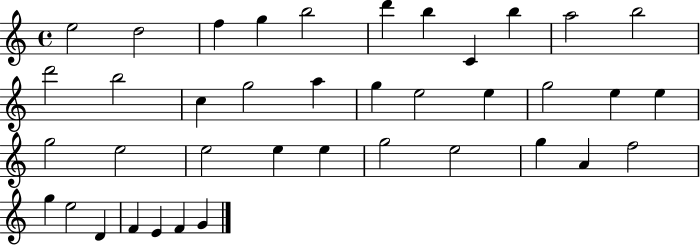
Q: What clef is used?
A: treble